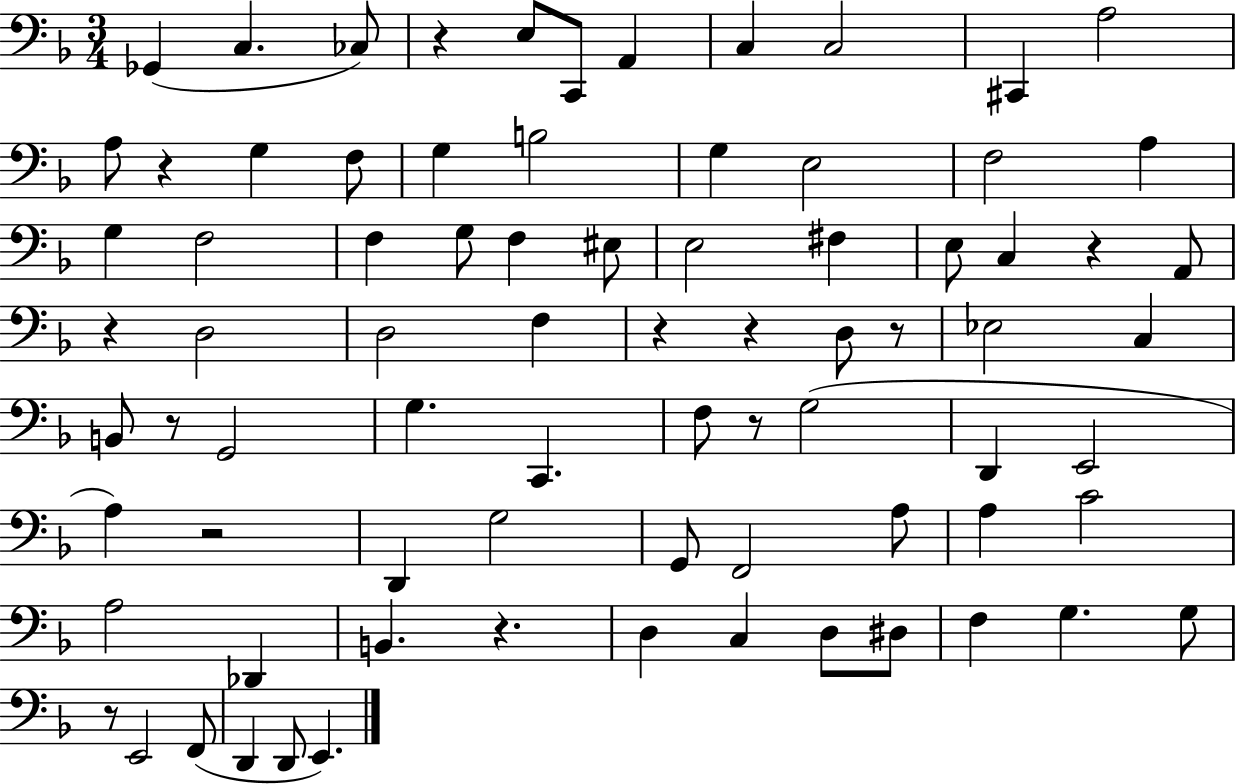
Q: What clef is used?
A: bass